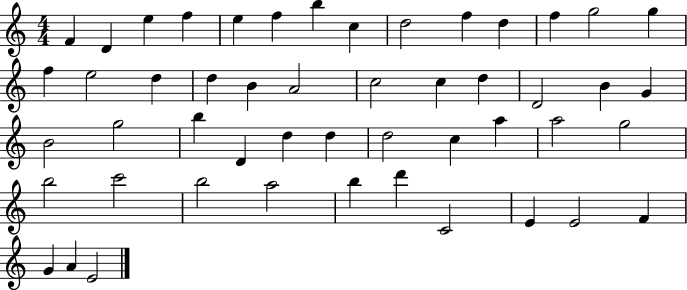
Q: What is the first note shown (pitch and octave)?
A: F4